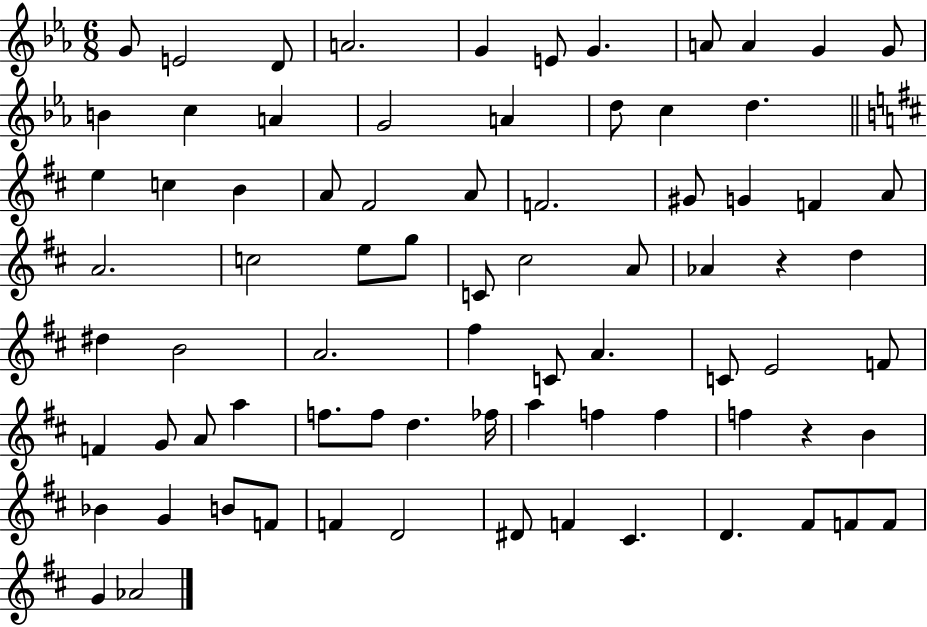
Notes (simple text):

G4/e E4/h D4/e A4/h. G4/q E4/e G4/q. A4/e A4/q G4/q G4/e B4/q C5/q A4/q G4/h A4/q D5/e C5/q D5/q. E5/q C5/q B4/q A4/e F#4/h A4/e F4/h. G#4/e G4/q F4/q A4/e A4/h. C5/h E5/e G5/e C4/e C#5/h A4/e Ab4/q R/q D5/q D#5/q B4/h A4/h. F#5/q C4/e A4/q. C4/e E4/h F4/e F4/q G4/e A4/e A5/q F5/e. F5/e D5/q. Fb5/s A5/q F5/q F5/q F5/q R/q B4/q Bb4/q G4/q B4/e F4/e F4/q D4/h D#4/e F4/q C#4/q. D4/q. F#4/e F4/e F4/e G4/q Ab4/h